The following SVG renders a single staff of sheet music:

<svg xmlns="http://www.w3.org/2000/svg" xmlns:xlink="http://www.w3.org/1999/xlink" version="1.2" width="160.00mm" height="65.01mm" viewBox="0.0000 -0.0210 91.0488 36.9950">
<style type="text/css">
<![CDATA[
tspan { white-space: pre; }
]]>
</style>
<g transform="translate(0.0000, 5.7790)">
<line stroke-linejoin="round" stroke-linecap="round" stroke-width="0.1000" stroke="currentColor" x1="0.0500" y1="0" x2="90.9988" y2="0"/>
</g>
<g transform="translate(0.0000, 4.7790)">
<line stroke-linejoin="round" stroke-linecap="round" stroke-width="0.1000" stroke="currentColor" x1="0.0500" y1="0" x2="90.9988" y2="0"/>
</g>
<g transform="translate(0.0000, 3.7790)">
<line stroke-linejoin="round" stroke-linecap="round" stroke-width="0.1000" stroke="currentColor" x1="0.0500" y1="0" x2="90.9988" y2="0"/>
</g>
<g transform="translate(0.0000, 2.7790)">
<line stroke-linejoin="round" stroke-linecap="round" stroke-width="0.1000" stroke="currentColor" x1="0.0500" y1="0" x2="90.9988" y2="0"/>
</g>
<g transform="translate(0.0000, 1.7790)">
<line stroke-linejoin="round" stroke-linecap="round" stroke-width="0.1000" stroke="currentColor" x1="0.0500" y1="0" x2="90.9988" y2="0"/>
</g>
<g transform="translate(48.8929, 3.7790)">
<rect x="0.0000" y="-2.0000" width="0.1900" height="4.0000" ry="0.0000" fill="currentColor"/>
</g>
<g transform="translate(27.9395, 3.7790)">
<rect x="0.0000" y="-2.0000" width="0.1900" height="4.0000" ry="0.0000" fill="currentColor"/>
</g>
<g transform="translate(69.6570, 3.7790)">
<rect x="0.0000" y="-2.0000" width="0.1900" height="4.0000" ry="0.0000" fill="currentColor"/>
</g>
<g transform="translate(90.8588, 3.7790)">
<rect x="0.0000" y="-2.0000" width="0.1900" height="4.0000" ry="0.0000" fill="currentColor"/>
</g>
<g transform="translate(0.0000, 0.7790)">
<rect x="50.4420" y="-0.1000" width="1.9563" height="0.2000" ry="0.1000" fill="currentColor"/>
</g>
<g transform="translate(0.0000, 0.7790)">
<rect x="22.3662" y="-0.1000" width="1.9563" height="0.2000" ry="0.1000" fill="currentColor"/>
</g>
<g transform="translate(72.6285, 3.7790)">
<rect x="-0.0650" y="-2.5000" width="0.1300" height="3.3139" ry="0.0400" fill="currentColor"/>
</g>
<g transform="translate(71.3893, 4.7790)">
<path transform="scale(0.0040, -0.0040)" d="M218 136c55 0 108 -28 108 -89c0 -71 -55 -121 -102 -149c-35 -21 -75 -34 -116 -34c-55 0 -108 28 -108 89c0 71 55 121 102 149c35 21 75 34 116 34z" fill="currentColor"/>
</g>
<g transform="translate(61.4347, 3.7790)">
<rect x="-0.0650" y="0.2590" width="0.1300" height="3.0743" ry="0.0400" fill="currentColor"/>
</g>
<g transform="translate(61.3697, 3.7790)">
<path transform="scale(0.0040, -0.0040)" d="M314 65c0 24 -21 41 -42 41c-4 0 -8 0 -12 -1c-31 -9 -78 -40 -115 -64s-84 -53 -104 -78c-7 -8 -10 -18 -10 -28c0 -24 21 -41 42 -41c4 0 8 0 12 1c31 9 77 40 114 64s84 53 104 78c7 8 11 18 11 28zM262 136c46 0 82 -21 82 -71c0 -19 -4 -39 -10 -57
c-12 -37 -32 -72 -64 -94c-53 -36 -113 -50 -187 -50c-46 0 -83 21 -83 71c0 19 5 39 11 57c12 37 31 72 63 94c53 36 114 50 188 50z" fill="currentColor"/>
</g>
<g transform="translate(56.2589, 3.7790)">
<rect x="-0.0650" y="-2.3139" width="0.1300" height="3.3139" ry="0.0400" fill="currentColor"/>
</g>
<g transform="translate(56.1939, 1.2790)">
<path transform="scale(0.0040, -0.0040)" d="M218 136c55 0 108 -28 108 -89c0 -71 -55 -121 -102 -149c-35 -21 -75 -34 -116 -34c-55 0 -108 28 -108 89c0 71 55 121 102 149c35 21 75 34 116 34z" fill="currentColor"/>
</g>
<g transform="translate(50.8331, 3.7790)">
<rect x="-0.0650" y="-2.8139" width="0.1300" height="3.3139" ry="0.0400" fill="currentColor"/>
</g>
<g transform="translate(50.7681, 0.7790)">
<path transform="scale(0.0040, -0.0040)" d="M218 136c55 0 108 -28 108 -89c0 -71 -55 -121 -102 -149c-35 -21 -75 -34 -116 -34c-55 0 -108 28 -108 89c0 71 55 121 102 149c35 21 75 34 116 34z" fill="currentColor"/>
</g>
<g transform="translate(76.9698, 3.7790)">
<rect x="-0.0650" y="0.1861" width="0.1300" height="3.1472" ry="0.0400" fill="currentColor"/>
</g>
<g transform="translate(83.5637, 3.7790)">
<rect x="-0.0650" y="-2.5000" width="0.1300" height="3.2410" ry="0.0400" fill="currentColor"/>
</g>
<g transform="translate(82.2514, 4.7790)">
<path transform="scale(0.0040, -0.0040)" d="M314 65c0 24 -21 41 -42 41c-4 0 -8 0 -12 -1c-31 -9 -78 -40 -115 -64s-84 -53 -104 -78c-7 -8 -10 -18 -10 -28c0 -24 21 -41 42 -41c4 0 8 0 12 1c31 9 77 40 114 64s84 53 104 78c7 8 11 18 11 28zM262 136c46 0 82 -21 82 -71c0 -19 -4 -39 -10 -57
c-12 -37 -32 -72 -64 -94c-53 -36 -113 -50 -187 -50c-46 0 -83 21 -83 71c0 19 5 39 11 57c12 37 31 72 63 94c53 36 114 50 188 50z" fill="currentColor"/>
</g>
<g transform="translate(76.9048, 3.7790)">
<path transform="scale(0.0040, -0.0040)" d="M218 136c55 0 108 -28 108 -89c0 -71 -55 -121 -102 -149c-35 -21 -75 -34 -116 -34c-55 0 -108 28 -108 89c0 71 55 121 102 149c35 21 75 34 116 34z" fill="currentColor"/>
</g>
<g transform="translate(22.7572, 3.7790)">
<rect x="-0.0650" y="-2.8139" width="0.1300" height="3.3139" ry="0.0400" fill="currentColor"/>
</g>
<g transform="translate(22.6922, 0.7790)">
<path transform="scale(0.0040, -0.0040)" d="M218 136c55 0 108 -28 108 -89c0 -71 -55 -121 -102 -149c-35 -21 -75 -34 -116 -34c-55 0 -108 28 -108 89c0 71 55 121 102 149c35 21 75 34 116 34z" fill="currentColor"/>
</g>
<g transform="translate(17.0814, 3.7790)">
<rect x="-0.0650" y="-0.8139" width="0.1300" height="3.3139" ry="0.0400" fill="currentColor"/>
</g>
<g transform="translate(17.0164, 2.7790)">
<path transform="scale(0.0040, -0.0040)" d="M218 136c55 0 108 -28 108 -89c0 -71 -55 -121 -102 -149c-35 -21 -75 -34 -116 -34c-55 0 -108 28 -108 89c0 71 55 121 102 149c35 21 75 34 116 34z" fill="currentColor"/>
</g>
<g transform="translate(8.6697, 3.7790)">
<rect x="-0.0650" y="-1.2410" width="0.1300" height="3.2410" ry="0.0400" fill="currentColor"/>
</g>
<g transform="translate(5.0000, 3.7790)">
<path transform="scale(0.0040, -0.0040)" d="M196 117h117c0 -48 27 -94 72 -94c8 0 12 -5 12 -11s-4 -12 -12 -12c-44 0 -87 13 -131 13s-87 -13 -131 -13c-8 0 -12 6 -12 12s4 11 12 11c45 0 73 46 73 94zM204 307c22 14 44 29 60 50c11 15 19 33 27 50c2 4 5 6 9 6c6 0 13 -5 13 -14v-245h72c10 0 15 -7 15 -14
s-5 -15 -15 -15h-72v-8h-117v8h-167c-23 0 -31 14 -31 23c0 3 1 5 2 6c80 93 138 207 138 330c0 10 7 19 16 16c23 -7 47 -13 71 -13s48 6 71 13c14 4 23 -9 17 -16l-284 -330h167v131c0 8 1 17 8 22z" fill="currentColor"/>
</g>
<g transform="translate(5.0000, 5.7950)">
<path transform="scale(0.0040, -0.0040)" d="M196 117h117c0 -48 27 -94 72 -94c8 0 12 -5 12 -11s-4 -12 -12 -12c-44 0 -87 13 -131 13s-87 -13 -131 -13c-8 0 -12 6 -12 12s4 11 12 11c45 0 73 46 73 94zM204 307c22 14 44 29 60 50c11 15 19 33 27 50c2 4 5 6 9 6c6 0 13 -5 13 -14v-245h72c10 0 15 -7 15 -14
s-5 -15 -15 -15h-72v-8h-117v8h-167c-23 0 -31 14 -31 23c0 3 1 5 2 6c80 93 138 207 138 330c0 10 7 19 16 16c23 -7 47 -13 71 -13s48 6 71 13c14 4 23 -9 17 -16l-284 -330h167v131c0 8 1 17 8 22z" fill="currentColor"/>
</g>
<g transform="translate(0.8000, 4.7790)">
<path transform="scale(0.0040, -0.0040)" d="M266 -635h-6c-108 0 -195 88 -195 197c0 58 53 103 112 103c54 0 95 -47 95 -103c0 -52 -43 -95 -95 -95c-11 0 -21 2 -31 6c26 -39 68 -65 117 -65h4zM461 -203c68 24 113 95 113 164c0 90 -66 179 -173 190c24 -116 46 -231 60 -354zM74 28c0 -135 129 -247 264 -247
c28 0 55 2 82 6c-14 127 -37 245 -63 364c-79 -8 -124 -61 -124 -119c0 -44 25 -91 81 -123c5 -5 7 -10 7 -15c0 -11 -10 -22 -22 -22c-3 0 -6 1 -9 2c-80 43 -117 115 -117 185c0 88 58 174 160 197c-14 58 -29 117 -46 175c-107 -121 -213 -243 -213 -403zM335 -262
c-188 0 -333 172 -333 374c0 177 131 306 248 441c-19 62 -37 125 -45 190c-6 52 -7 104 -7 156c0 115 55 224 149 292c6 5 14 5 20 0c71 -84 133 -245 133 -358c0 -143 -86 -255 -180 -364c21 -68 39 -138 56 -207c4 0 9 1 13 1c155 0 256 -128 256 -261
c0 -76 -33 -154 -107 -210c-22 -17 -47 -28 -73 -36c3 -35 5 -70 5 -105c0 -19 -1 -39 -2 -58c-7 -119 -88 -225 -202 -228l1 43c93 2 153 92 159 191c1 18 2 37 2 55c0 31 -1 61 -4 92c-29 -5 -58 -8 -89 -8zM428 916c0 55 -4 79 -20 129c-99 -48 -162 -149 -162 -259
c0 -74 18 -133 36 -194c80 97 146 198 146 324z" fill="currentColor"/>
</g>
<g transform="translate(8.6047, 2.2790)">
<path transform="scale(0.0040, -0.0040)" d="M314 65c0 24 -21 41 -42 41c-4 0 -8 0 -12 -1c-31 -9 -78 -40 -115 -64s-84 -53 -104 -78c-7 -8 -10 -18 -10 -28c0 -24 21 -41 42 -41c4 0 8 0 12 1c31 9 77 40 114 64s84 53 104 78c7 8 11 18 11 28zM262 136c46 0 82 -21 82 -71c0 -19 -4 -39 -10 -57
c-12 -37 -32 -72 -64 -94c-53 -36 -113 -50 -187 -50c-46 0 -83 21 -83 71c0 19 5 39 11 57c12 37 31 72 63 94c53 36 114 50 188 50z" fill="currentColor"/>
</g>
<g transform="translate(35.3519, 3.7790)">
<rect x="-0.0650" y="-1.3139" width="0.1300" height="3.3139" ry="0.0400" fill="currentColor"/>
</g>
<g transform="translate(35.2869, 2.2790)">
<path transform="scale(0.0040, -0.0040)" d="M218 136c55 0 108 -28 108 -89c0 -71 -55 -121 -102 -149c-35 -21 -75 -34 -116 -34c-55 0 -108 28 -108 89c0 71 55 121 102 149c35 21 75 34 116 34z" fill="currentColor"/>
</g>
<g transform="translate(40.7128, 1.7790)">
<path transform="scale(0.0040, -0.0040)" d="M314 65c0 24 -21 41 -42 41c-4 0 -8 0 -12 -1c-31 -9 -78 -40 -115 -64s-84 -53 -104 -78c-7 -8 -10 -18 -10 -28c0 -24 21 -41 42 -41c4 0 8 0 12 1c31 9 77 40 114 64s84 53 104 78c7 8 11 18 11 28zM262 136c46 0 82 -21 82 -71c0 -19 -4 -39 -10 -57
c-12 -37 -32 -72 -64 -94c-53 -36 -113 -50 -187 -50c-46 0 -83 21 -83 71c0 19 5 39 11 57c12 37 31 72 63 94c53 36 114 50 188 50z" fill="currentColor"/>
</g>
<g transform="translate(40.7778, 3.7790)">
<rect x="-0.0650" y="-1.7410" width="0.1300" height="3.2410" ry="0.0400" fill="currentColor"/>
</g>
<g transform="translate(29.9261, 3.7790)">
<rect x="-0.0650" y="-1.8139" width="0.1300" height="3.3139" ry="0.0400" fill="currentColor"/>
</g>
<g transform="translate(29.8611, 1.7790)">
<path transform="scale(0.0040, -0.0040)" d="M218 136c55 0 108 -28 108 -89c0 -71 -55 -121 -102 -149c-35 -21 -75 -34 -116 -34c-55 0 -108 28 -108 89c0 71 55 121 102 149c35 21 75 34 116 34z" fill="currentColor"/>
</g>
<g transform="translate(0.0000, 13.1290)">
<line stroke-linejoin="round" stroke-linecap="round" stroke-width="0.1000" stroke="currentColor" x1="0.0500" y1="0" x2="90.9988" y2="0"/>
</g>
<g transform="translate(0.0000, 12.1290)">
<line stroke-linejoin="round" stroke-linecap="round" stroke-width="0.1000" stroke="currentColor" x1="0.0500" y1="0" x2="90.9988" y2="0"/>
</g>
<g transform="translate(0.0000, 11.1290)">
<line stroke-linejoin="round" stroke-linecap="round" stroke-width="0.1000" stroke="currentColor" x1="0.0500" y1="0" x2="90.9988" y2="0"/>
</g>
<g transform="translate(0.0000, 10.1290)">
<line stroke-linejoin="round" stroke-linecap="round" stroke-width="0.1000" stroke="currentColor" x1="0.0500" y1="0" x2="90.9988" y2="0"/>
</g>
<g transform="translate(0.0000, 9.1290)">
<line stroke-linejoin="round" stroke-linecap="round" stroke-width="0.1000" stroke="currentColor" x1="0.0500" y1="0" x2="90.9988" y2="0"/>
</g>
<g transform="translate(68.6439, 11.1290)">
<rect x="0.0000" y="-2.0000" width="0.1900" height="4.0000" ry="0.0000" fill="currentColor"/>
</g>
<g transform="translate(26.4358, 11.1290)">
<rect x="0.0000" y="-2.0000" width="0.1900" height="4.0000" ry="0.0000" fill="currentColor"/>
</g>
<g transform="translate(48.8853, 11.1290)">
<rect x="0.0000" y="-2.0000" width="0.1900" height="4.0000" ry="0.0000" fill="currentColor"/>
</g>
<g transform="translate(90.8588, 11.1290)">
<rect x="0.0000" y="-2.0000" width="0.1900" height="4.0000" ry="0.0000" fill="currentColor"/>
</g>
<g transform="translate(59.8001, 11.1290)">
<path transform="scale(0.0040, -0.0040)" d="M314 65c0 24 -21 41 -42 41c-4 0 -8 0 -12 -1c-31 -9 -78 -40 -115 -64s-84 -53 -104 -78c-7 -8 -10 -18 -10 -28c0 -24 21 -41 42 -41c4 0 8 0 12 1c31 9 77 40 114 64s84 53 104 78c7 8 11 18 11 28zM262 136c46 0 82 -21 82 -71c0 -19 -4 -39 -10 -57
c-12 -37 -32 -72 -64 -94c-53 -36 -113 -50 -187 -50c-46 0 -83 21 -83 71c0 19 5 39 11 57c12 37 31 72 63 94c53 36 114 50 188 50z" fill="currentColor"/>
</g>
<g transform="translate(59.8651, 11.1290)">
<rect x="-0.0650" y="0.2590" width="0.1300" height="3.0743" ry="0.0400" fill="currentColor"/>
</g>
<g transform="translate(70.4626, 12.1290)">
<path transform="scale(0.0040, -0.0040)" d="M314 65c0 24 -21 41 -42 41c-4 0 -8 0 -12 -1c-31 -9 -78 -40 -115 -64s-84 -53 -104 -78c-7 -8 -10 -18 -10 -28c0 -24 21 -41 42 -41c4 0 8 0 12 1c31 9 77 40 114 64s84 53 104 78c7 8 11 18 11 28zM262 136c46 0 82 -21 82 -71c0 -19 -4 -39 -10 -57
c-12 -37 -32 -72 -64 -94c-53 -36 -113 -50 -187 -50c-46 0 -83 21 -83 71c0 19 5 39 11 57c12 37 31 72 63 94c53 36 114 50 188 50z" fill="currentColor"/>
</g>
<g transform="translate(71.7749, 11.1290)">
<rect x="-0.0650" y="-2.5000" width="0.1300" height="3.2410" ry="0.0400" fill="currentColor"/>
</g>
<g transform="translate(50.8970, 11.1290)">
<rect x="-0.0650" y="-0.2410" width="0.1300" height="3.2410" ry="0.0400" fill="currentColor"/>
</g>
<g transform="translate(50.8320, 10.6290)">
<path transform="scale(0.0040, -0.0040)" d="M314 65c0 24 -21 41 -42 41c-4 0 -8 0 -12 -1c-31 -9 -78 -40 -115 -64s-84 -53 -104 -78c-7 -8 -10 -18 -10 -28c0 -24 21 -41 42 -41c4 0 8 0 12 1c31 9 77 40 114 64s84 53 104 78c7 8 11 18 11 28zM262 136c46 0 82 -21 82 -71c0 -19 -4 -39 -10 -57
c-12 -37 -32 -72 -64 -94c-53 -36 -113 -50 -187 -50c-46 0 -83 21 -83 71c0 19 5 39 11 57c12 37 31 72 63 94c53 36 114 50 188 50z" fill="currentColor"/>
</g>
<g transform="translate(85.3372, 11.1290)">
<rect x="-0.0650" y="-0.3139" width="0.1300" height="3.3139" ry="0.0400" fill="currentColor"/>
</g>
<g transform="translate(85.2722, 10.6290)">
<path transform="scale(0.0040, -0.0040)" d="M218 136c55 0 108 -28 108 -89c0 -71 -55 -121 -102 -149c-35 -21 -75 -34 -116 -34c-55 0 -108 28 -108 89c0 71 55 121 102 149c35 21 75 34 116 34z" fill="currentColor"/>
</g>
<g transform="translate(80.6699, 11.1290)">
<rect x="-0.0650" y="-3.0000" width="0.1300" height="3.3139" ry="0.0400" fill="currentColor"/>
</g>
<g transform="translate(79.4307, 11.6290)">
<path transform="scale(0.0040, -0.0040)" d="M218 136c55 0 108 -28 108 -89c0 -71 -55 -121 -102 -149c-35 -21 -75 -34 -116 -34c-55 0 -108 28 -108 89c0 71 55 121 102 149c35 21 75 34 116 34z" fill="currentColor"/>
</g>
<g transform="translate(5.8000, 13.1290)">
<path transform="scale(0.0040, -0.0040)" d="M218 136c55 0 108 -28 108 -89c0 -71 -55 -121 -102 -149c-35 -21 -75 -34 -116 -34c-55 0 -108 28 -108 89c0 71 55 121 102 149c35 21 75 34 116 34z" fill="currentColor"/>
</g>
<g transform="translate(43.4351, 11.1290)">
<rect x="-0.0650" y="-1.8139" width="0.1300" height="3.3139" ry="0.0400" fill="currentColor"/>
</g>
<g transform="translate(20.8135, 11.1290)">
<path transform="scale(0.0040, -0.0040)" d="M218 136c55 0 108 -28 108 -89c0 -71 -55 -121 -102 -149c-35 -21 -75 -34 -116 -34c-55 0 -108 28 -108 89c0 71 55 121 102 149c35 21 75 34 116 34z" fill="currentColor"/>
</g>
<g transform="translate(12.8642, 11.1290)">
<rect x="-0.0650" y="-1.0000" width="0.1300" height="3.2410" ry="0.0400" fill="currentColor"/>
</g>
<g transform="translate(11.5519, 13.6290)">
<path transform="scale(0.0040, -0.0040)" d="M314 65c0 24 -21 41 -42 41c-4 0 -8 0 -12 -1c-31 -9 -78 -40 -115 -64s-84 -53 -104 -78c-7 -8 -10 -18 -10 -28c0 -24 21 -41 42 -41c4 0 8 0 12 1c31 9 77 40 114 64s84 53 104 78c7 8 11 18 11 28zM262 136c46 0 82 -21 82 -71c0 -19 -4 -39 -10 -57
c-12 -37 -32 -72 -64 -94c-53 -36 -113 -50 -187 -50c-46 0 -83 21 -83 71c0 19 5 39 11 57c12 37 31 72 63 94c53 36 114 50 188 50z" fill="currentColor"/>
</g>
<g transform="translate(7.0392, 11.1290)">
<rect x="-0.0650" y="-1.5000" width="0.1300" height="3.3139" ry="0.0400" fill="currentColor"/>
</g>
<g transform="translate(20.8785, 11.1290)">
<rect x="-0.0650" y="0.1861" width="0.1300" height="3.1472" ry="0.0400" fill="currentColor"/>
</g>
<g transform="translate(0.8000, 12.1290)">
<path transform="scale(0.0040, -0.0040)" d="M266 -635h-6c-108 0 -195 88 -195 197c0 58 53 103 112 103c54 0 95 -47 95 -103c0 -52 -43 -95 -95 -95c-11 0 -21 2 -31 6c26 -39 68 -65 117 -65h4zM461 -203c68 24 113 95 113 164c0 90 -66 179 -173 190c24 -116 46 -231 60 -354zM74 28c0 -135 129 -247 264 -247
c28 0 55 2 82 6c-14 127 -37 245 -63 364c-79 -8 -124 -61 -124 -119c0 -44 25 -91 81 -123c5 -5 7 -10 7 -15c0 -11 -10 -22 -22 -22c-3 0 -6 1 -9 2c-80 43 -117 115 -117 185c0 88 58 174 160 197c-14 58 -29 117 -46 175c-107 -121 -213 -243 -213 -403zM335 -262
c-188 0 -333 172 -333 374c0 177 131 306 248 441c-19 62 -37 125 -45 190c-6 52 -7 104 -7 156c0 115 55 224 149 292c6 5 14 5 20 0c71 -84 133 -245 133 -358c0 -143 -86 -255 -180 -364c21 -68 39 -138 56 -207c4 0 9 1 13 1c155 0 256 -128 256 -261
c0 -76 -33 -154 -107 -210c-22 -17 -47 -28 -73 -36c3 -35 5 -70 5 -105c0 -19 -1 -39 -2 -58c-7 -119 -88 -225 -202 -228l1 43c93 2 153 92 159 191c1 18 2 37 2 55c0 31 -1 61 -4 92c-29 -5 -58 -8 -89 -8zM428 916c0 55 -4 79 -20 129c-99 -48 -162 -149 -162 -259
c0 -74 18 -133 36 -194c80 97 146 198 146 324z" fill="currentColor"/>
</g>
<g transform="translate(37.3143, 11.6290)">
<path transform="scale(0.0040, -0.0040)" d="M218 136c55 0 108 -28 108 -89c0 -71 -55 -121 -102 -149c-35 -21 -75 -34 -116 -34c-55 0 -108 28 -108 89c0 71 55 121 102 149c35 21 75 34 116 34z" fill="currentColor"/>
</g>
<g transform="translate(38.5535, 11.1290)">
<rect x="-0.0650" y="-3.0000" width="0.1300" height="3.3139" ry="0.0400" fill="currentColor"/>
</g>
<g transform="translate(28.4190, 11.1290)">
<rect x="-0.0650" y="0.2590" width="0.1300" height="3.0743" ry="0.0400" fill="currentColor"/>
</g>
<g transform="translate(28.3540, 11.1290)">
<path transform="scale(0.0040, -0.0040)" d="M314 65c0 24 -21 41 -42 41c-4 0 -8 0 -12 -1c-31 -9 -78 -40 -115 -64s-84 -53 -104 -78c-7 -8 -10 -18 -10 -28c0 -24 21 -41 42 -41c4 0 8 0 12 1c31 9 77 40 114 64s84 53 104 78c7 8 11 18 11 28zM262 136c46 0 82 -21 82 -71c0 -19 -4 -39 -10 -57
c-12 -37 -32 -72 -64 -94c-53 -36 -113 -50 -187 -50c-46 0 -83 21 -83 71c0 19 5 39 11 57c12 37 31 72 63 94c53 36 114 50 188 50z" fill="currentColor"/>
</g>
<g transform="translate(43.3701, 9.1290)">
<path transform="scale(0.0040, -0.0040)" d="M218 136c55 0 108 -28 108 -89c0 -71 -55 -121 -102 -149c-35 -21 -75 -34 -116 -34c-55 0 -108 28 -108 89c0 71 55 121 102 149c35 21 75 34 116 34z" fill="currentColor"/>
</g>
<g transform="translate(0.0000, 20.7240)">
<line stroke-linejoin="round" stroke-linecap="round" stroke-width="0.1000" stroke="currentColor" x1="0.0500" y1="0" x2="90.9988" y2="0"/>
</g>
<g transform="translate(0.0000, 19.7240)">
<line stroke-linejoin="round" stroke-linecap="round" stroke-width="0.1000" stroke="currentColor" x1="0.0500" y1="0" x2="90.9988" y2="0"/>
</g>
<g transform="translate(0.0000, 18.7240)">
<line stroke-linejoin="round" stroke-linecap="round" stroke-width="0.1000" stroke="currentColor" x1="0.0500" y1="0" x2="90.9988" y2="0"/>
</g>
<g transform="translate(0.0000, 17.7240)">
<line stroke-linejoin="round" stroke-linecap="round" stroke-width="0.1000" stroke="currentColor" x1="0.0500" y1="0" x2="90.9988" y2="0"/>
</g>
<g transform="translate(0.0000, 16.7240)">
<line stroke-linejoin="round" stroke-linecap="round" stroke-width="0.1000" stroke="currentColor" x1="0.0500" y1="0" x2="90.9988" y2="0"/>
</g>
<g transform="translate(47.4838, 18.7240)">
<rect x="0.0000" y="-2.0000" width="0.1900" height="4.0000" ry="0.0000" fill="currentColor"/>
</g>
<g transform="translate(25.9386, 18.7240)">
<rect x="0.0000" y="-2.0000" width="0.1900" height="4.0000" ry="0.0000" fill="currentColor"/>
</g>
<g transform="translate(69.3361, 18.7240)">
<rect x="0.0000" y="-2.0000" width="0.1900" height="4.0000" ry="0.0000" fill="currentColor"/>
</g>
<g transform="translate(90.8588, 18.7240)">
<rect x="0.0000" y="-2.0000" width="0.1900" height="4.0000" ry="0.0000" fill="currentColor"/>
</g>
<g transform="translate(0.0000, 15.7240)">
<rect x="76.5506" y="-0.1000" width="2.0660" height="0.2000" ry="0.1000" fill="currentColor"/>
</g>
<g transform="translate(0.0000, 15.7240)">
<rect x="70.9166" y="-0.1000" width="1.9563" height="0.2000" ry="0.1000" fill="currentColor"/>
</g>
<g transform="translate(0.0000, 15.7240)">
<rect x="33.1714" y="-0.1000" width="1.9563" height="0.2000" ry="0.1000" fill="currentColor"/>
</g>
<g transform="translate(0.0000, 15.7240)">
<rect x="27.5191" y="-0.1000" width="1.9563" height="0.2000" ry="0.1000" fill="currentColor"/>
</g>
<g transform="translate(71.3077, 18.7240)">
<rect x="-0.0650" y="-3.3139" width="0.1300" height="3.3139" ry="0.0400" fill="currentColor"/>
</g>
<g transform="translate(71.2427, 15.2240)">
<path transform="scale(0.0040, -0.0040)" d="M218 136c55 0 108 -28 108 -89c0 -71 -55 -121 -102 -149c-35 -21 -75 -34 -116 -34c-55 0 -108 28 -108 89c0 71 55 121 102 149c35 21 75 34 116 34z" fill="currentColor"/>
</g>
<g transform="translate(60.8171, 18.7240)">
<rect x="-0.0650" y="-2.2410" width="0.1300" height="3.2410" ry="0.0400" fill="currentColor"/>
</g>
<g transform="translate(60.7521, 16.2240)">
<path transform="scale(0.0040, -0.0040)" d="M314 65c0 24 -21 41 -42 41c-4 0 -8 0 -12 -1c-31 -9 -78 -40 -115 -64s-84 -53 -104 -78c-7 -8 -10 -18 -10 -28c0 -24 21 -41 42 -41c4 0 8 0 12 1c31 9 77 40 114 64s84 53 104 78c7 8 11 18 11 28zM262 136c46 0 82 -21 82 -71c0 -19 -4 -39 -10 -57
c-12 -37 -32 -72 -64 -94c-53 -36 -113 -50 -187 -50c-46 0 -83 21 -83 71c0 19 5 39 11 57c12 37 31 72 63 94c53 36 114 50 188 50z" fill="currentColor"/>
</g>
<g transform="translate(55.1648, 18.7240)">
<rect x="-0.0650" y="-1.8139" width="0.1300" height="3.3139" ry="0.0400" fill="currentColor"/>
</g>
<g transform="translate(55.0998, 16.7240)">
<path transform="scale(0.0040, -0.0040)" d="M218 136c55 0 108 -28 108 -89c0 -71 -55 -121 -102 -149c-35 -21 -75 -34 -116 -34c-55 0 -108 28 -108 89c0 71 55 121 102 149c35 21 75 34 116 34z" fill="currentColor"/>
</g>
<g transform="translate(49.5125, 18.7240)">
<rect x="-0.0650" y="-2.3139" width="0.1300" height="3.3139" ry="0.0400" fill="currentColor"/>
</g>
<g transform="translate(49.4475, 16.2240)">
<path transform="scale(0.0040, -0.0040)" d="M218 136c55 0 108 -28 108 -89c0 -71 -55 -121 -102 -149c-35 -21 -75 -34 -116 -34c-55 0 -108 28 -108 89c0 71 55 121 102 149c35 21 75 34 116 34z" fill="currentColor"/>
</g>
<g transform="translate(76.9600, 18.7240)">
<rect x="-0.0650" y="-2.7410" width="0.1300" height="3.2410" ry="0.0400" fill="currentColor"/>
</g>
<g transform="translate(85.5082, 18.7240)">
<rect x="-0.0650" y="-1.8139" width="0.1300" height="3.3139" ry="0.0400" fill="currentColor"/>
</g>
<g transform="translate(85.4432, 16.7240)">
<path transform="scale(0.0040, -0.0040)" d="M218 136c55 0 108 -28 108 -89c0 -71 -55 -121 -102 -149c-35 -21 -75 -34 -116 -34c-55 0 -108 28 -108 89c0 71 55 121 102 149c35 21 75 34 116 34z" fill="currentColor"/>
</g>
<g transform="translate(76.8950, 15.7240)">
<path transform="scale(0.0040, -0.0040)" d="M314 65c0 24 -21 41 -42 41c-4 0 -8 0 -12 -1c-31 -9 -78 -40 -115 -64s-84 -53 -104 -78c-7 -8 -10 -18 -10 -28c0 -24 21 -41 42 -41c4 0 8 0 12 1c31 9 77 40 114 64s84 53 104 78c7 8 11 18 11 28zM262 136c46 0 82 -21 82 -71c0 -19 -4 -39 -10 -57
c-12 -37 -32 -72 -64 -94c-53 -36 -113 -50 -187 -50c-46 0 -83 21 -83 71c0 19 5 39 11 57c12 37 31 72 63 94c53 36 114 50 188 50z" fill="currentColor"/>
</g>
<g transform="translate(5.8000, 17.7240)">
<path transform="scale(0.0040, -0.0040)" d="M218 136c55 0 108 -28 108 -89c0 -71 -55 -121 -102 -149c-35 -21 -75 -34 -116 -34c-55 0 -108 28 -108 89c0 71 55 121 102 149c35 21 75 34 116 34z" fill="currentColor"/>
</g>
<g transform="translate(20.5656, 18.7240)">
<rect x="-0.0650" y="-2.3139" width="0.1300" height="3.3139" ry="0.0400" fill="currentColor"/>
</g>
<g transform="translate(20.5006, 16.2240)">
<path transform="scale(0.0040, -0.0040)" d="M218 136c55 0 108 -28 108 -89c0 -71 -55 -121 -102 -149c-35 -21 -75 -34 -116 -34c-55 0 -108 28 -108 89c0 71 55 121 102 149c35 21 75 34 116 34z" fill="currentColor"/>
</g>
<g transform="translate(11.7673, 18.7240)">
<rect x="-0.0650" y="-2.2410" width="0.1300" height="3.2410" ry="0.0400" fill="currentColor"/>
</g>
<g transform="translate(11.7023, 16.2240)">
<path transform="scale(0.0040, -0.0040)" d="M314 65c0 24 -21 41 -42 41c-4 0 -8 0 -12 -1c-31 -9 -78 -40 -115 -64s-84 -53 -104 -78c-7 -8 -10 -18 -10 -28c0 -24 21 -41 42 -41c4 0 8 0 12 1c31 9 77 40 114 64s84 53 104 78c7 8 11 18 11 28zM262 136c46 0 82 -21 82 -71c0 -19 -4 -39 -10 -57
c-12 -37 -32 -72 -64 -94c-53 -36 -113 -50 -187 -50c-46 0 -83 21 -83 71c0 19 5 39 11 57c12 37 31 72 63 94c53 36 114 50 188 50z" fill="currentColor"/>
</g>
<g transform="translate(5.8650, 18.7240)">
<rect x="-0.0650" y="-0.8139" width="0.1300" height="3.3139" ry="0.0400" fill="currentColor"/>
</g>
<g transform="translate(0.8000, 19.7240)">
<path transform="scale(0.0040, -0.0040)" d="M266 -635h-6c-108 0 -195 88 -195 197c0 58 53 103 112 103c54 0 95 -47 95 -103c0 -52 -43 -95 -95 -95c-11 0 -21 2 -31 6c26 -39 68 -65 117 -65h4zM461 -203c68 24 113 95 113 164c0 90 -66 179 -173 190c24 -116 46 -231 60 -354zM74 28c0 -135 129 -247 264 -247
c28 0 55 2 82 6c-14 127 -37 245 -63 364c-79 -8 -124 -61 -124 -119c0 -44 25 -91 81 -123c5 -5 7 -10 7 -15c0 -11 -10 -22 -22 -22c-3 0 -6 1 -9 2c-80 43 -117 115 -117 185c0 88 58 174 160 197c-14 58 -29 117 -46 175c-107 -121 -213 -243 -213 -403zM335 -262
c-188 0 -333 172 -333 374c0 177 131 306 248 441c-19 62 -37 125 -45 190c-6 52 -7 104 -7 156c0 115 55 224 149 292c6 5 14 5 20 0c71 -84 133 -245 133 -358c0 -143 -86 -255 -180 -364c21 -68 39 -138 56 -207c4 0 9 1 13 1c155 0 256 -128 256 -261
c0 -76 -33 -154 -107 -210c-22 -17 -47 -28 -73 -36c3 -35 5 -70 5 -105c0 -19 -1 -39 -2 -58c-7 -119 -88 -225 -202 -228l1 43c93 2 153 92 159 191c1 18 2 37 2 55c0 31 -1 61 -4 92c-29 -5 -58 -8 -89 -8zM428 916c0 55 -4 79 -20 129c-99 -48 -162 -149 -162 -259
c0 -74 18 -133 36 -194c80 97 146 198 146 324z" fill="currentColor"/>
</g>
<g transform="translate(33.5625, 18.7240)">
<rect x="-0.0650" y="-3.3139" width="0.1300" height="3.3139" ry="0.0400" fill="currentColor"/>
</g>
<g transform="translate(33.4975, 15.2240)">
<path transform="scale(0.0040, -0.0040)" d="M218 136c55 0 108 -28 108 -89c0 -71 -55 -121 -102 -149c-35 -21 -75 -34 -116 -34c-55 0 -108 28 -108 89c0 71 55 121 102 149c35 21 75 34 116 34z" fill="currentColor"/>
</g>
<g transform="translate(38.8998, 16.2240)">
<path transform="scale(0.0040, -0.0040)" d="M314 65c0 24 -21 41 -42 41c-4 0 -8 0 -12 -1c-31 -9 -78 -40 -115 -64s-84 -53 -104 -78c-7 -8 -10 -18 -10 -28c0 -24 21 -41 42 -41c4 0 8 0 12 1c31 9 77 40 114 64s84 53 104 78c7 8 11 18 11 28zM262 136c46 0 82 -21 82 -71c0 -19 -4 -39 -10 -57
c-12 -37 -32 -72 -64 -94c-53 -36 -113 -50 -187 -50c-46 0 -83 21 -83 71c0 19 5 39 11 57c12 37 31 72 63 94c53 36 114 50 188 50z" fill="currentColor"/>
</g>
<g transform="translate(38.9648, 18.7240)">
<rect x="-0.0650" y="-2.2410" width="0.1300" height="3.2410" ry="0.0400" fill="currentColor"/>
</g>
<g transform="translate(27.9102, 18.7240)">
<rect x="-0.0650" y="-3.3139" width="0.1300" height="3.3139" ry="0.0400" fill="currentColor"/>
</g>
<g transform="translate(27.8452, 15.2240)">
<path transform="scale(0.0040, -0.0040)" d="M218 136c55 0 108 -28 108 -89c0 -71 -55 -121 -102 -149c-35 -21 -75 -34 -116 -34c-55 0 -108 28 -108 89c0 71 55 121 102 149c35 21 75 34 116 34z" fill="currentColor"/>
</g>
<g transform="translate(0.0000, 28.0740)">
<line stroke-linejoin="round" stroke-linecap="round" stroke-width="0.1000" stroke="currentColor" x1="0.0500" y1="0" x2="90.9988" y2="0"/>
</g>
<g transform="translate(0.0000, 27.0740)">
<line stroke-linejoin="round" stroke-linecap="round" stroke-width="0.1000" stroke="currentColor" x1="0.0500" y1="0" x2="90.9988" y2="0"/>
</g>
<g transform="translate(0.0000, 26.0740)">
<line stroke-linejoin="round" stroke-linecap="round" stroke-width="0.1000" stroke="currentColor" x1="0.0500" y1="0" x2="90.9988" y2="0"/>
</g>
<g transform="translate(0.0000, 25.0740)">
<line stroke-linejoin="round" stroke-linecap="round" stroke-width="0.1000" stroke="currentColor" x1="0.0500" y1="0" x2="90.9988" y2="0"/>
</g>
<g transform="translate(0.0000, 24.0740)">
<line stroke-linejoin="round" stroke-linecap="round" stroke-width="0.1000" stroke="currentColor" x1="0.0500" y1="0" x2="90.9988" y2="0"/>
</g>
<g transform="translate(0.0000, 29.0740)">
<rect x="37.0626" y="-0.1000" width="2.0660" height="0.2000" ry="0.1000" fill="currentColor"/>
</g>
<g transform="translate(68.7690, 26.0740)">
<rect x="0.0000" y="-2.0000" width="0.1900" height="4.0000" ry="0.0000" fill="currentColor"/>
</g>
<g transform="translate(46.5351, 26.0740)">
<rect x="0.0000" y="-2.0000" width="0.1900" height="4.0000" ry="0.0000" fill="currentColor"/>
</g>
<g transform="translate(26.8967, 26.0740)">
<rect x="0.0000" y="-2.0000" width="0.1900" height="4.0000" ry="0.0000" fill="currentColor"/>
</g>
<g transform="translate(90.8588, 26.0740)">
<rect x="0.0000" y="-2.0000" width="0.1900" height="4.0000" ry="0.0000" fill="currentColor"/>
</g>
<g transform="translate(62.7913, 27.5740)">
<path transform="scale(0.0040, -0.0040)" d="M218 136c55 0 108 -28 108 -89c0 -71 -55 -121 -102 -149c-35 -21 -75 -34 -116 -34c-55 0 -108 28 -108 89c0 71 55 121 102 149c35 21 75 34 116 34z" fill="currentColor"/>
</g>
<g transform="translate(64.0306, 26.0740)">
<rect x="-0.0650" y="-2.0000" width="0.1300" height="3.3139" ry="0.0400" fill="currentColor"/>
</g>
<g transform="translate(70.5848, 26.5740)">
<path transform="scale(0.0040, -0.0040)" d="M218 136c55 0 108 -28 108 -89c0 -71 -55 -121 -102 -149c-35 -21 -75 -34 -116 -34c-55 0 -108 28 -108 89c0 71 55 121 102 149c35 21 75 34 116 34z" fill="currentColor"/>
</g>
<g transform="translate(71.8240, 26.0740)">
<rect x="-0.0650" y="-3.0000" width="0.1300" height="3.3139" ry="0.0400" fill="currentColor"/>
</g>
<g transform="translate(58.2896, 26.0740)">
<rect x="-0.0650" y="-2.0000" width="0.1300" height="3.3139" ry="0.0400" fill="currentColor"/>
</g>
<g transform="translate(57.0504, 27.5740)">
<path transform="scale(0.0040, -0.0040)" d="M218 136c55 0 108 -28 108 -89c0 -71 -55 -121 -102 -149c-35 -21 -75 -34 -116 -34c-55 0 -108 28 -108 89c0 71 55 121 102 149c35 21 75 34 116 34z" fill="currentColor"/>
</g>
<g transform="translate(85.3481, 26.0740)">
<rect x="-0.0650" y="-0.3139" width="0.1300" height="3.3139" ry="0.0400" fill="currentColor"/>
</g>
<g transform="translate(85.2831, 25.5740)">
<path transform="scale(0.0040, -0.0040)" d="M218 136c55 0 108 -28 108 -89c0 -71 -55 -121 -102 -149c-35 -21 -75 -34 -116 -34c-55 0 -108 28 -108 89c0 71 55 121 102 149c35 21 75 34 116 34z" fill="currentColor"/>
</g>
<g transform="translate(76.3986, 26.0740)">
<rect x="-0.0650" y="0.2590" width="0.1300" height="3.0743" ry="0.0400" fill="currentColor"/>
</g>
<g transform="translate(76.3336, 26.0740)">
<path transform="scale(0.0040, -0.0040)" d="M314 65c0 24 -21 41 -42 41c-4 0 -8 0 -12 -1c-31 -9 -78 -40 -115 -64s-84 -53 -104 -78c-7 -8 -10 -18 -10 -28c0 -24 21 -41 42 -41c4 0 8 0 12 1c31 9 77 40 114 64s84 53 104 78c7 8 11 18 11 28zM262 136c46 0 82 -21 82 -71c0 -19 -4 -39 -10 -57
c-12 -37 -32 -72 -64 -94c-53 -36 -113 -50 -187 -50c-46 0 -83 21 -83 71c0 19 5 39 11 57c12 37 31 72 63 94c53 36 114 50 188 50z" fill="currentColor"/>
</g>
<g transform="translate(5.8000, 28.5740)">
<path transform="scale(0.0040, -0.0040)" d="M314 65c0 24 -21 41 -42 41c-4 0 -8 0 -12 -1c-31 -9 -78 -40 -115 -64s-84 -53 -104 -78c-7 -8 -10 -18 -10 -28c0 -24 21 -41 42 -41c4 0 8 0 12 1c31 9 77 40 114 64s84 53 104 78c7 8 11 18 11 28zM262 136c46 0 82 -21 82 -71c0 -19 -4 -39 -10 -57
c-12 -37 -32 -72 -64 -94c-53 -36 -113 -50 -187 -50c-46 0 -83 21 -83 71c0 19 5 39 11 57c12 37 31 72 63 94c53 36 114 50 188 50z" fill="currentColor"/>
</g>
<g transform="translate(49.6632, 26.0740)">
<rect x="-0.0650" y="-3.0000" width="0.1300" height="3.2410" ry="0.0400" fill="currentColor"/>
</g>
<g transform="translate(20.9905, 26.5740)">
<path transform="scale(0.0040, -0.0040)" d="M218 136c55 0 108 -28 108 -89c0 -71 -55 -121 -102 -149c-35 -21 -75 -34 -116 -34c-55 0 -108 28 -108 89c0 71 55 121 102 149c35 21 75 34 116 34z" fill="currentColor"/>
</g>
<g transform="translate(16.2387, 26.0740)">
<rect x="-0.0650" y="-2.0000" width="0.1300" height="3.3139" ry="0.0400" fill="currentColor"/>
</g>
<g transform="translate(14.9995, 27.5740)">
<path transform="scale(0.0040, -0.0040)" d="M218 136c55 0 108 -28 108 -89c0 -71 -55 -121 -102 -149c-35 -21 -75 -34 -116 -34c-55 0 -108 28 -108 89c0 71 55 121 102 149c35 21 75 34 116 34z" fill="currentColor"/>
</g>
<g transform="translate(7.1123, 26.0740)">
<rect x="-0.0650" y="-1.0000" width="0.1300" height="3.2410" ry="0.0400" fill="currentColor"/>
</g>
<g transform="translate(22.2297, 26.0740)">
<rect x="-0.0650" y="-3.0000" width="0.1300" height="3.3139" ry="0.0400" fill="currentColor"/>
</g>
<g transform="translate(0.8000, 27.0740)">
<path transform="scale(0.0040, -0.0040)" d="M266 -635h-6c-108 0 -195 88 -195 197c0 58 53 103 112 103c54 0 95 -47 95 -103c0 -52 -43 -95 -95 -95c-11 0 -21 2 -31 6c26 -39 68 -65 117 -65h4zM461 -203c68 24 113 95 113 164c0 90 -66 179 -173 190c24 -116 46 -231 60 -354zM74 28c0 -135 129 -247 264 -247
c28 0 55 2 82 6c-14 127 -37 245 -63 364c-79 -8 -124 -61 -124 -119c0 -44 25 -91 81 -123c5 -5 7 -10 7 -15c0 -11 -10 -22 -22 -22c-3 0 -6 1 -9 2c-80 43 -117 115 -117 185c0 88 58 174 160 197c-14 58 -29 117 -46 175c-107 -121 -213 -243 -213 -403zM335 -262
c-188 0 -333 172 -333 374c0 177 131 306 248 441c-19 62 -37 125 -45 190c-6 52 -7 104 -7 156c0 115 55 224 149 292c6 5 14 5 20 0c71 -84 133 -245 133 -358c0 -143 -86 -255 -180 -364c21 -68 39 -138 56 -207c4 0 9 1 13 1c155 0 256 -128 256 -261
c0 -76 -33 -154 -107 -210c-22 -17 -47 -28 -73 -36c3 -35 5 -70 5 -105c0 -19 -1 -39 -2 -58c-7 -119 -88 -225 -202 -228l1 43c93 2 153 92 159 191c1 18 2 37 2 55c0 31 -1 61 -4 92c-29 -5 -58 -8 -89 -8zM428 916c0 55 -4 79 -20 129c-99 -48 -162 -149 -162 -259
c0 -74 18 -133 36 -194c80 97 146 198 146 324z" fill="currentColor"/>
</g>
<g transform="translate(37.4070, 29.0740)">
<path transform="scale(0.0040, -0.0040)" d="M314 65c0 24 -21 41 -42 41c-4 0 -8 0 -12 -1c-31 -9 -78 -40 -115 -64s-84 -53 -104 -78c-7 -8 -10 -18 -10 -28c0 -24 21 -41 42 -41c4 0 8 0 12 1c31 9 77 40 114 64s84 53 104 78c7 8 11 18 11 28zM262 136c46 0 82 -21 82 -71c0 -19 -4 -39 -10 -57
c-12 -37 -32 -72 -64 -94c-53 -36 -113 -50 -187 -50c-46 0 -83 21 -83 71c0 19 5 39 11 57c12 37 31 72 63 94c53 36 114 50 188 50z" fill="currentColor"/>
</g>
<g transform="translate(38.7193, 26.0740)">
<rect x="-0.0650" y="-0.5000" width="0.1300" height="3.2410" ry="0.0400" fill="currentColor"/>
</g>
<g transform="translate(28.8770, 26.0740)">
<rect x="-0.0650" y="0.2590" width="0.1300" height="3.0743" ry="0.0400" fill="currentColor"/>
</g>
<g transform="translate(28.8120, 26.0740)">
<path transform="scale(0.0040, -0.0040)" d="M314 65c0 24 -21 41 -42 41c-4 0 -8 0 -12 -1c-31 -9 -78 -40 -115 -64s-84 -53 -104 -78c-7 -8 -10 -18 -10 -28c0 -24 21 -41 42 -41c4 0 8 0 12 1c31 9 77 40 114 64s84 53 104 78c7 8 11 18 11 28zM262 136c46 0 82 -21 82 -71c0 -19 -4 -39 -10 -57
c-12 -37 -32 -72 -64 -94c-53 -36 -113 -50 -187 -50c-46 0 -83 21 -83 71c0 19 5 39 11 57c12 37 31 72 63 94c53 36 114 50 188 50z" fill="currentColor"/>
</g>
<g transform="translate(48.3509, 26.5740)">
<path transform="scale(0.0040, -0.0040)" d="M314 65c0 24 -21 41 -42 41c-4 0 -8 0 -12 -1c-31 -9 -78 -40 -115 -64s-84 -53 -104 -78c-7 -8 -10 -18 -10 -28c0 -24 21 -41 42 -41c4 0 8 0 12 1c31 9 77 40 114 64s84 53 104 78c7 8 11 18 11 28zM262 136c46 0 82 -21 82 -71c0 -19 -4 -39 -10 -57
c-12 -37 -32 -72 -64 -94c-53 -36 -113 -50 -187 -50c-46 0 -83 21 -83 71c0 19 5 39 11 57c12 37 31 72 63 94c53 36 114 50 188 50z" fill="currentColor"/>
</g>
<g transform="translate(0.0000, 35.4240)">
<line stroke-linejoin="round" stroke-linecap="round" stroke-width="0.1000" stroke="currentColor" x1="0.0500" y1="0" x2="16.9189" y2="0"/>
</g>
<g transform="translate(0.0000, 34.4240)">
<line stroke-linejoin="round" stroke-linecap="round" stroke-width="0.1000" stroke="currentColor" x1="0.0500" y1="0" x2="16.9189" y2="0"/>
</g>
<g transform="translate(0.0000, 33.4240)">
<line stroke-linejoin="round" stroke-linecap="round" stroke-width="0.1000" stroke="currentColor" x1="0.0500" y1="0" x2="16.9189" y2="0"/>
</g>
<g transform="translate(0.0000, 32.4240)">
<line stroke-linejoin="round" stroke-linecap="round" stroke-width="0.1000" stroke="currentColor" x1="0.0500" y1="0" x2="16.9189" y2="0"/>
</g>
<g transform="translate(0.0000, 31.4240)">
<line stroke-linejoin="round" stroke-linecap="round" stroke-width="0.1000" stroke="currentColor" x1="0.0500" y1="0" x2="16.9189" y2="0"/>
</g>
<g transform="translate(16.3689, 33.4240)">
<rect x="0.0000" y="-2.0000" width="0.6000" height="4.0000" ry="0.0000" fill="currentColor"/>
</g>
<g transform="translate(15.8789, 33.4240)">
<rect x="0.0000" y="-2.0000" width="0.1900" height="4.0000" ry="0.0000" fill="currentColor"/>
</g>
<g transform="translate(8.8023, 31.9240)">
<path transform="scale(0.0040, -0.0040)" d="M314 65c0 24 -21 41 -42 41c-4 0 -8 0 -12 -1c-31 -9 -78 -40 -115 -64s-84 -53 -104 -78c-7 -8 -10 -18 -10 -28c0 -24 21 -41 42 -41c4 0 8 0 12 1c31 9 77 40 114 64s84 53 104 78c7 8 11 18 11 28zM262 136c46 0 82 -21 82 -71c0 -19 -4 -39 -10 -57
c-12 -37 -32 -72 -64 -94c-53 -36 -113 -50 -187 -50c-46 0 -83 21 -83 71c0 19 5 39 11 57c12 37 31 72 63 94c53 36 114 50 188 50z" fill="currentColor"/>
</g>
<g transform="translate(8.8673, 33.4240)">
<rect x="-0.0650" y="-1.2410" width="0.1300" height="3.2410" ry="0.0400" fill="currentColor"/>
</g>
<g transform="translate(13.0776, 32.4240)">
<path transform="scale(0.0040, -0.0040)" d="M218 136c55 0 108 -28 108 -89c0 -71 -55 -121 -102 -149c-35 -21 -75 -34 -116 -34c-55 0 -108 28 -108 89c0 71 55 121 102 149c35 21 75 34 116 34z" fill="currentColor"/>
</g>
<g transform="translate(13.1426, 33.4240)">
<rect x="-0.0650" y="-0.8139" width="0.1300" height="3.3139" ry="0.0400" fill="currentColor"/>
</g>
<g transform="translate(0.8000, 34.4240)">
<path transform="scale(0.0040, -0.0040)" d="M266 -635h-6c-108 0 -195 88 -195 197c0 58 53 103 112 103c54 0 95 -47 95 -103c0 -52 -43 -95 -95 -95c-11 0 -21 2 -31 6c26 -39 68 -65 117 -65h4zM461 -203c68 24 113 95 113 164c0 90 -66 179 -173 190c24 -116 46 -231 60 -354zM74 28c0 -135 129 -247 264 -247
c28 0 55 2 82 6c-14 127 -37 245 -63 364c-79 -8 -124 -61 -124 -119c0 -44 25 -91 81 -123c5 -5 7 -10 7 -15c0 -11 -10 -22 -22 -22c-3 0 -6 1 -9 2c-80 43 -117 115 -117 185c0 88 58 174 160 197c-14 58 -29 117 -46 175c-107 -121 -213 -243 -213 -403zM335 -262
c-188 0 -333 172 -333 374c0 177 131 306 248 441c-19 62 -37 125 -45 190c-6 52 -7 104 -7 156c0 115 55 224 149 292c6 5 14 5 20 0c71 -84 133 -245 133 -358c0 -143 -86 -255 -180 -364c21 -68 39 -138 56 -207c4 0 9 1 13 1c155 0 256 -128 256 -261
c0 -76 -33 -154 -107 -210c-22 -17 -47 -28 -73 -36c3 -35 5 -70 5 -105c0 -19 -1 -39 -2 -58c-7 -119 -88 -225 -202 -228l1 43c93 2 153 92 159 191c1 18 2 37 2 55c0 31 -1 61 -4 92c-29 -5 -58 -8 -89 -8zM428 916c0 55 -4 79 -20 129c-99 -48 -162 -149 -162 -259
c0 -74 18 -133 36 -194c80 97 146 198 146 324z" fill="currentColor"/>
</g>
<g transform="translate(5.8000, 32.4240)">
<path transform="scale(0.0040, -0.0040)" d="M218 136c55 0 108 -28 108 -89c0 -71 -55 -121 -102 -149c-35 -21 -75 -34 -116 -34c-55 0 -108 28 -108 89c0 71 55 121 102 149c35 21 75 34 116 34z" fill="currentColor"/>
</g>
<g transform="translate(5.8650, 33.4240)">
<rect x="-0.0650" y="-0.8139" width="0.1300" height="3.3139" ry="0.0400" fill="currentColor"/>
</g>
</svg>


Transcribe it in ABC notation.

X:1
T:
M:4/4
L:1/8
K:C
e4 d2 a2 | f2 e2 f4 | a2 g2 B4 | G2 B2 G4 |
E2 D4 B2 | B4 A2 f2 | c4 B4 | G4 A2 c2 |
d2 g4 g2 | b2 b2 g4 | g2 f2 g4 | b2 a4 f2 |
D4 F2 A2 | B4 C4 | A4 F2 F2 | A2 B4 c2 |
d2 e4 d2 |]